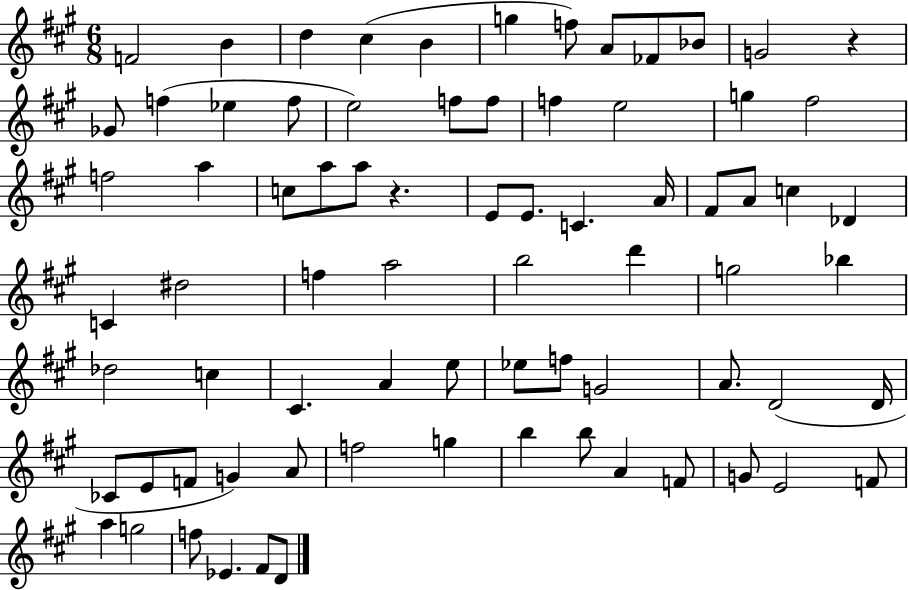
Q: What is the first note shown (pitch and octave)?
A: F4